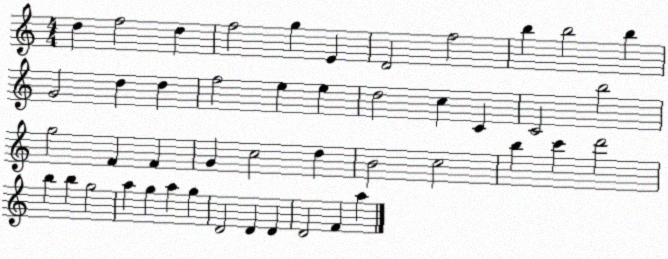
X:1
T:
M:4/4
L:1/8
K:C
d2 f4 d2 | f4 g2 E2 | D4 f4 | b2 b4 b2 |
G4 d2 d2 | f4 e2 e2 | d4 c2 C2 | C4 b4 |
g4 F2 F2 | G2 c4 d2 | B4 c4 | b2 c'2 d'4 |
b2 b2 g4 | a2 g2 a2 g2 | D4 D2 D2 | D4 F2 a2 |]